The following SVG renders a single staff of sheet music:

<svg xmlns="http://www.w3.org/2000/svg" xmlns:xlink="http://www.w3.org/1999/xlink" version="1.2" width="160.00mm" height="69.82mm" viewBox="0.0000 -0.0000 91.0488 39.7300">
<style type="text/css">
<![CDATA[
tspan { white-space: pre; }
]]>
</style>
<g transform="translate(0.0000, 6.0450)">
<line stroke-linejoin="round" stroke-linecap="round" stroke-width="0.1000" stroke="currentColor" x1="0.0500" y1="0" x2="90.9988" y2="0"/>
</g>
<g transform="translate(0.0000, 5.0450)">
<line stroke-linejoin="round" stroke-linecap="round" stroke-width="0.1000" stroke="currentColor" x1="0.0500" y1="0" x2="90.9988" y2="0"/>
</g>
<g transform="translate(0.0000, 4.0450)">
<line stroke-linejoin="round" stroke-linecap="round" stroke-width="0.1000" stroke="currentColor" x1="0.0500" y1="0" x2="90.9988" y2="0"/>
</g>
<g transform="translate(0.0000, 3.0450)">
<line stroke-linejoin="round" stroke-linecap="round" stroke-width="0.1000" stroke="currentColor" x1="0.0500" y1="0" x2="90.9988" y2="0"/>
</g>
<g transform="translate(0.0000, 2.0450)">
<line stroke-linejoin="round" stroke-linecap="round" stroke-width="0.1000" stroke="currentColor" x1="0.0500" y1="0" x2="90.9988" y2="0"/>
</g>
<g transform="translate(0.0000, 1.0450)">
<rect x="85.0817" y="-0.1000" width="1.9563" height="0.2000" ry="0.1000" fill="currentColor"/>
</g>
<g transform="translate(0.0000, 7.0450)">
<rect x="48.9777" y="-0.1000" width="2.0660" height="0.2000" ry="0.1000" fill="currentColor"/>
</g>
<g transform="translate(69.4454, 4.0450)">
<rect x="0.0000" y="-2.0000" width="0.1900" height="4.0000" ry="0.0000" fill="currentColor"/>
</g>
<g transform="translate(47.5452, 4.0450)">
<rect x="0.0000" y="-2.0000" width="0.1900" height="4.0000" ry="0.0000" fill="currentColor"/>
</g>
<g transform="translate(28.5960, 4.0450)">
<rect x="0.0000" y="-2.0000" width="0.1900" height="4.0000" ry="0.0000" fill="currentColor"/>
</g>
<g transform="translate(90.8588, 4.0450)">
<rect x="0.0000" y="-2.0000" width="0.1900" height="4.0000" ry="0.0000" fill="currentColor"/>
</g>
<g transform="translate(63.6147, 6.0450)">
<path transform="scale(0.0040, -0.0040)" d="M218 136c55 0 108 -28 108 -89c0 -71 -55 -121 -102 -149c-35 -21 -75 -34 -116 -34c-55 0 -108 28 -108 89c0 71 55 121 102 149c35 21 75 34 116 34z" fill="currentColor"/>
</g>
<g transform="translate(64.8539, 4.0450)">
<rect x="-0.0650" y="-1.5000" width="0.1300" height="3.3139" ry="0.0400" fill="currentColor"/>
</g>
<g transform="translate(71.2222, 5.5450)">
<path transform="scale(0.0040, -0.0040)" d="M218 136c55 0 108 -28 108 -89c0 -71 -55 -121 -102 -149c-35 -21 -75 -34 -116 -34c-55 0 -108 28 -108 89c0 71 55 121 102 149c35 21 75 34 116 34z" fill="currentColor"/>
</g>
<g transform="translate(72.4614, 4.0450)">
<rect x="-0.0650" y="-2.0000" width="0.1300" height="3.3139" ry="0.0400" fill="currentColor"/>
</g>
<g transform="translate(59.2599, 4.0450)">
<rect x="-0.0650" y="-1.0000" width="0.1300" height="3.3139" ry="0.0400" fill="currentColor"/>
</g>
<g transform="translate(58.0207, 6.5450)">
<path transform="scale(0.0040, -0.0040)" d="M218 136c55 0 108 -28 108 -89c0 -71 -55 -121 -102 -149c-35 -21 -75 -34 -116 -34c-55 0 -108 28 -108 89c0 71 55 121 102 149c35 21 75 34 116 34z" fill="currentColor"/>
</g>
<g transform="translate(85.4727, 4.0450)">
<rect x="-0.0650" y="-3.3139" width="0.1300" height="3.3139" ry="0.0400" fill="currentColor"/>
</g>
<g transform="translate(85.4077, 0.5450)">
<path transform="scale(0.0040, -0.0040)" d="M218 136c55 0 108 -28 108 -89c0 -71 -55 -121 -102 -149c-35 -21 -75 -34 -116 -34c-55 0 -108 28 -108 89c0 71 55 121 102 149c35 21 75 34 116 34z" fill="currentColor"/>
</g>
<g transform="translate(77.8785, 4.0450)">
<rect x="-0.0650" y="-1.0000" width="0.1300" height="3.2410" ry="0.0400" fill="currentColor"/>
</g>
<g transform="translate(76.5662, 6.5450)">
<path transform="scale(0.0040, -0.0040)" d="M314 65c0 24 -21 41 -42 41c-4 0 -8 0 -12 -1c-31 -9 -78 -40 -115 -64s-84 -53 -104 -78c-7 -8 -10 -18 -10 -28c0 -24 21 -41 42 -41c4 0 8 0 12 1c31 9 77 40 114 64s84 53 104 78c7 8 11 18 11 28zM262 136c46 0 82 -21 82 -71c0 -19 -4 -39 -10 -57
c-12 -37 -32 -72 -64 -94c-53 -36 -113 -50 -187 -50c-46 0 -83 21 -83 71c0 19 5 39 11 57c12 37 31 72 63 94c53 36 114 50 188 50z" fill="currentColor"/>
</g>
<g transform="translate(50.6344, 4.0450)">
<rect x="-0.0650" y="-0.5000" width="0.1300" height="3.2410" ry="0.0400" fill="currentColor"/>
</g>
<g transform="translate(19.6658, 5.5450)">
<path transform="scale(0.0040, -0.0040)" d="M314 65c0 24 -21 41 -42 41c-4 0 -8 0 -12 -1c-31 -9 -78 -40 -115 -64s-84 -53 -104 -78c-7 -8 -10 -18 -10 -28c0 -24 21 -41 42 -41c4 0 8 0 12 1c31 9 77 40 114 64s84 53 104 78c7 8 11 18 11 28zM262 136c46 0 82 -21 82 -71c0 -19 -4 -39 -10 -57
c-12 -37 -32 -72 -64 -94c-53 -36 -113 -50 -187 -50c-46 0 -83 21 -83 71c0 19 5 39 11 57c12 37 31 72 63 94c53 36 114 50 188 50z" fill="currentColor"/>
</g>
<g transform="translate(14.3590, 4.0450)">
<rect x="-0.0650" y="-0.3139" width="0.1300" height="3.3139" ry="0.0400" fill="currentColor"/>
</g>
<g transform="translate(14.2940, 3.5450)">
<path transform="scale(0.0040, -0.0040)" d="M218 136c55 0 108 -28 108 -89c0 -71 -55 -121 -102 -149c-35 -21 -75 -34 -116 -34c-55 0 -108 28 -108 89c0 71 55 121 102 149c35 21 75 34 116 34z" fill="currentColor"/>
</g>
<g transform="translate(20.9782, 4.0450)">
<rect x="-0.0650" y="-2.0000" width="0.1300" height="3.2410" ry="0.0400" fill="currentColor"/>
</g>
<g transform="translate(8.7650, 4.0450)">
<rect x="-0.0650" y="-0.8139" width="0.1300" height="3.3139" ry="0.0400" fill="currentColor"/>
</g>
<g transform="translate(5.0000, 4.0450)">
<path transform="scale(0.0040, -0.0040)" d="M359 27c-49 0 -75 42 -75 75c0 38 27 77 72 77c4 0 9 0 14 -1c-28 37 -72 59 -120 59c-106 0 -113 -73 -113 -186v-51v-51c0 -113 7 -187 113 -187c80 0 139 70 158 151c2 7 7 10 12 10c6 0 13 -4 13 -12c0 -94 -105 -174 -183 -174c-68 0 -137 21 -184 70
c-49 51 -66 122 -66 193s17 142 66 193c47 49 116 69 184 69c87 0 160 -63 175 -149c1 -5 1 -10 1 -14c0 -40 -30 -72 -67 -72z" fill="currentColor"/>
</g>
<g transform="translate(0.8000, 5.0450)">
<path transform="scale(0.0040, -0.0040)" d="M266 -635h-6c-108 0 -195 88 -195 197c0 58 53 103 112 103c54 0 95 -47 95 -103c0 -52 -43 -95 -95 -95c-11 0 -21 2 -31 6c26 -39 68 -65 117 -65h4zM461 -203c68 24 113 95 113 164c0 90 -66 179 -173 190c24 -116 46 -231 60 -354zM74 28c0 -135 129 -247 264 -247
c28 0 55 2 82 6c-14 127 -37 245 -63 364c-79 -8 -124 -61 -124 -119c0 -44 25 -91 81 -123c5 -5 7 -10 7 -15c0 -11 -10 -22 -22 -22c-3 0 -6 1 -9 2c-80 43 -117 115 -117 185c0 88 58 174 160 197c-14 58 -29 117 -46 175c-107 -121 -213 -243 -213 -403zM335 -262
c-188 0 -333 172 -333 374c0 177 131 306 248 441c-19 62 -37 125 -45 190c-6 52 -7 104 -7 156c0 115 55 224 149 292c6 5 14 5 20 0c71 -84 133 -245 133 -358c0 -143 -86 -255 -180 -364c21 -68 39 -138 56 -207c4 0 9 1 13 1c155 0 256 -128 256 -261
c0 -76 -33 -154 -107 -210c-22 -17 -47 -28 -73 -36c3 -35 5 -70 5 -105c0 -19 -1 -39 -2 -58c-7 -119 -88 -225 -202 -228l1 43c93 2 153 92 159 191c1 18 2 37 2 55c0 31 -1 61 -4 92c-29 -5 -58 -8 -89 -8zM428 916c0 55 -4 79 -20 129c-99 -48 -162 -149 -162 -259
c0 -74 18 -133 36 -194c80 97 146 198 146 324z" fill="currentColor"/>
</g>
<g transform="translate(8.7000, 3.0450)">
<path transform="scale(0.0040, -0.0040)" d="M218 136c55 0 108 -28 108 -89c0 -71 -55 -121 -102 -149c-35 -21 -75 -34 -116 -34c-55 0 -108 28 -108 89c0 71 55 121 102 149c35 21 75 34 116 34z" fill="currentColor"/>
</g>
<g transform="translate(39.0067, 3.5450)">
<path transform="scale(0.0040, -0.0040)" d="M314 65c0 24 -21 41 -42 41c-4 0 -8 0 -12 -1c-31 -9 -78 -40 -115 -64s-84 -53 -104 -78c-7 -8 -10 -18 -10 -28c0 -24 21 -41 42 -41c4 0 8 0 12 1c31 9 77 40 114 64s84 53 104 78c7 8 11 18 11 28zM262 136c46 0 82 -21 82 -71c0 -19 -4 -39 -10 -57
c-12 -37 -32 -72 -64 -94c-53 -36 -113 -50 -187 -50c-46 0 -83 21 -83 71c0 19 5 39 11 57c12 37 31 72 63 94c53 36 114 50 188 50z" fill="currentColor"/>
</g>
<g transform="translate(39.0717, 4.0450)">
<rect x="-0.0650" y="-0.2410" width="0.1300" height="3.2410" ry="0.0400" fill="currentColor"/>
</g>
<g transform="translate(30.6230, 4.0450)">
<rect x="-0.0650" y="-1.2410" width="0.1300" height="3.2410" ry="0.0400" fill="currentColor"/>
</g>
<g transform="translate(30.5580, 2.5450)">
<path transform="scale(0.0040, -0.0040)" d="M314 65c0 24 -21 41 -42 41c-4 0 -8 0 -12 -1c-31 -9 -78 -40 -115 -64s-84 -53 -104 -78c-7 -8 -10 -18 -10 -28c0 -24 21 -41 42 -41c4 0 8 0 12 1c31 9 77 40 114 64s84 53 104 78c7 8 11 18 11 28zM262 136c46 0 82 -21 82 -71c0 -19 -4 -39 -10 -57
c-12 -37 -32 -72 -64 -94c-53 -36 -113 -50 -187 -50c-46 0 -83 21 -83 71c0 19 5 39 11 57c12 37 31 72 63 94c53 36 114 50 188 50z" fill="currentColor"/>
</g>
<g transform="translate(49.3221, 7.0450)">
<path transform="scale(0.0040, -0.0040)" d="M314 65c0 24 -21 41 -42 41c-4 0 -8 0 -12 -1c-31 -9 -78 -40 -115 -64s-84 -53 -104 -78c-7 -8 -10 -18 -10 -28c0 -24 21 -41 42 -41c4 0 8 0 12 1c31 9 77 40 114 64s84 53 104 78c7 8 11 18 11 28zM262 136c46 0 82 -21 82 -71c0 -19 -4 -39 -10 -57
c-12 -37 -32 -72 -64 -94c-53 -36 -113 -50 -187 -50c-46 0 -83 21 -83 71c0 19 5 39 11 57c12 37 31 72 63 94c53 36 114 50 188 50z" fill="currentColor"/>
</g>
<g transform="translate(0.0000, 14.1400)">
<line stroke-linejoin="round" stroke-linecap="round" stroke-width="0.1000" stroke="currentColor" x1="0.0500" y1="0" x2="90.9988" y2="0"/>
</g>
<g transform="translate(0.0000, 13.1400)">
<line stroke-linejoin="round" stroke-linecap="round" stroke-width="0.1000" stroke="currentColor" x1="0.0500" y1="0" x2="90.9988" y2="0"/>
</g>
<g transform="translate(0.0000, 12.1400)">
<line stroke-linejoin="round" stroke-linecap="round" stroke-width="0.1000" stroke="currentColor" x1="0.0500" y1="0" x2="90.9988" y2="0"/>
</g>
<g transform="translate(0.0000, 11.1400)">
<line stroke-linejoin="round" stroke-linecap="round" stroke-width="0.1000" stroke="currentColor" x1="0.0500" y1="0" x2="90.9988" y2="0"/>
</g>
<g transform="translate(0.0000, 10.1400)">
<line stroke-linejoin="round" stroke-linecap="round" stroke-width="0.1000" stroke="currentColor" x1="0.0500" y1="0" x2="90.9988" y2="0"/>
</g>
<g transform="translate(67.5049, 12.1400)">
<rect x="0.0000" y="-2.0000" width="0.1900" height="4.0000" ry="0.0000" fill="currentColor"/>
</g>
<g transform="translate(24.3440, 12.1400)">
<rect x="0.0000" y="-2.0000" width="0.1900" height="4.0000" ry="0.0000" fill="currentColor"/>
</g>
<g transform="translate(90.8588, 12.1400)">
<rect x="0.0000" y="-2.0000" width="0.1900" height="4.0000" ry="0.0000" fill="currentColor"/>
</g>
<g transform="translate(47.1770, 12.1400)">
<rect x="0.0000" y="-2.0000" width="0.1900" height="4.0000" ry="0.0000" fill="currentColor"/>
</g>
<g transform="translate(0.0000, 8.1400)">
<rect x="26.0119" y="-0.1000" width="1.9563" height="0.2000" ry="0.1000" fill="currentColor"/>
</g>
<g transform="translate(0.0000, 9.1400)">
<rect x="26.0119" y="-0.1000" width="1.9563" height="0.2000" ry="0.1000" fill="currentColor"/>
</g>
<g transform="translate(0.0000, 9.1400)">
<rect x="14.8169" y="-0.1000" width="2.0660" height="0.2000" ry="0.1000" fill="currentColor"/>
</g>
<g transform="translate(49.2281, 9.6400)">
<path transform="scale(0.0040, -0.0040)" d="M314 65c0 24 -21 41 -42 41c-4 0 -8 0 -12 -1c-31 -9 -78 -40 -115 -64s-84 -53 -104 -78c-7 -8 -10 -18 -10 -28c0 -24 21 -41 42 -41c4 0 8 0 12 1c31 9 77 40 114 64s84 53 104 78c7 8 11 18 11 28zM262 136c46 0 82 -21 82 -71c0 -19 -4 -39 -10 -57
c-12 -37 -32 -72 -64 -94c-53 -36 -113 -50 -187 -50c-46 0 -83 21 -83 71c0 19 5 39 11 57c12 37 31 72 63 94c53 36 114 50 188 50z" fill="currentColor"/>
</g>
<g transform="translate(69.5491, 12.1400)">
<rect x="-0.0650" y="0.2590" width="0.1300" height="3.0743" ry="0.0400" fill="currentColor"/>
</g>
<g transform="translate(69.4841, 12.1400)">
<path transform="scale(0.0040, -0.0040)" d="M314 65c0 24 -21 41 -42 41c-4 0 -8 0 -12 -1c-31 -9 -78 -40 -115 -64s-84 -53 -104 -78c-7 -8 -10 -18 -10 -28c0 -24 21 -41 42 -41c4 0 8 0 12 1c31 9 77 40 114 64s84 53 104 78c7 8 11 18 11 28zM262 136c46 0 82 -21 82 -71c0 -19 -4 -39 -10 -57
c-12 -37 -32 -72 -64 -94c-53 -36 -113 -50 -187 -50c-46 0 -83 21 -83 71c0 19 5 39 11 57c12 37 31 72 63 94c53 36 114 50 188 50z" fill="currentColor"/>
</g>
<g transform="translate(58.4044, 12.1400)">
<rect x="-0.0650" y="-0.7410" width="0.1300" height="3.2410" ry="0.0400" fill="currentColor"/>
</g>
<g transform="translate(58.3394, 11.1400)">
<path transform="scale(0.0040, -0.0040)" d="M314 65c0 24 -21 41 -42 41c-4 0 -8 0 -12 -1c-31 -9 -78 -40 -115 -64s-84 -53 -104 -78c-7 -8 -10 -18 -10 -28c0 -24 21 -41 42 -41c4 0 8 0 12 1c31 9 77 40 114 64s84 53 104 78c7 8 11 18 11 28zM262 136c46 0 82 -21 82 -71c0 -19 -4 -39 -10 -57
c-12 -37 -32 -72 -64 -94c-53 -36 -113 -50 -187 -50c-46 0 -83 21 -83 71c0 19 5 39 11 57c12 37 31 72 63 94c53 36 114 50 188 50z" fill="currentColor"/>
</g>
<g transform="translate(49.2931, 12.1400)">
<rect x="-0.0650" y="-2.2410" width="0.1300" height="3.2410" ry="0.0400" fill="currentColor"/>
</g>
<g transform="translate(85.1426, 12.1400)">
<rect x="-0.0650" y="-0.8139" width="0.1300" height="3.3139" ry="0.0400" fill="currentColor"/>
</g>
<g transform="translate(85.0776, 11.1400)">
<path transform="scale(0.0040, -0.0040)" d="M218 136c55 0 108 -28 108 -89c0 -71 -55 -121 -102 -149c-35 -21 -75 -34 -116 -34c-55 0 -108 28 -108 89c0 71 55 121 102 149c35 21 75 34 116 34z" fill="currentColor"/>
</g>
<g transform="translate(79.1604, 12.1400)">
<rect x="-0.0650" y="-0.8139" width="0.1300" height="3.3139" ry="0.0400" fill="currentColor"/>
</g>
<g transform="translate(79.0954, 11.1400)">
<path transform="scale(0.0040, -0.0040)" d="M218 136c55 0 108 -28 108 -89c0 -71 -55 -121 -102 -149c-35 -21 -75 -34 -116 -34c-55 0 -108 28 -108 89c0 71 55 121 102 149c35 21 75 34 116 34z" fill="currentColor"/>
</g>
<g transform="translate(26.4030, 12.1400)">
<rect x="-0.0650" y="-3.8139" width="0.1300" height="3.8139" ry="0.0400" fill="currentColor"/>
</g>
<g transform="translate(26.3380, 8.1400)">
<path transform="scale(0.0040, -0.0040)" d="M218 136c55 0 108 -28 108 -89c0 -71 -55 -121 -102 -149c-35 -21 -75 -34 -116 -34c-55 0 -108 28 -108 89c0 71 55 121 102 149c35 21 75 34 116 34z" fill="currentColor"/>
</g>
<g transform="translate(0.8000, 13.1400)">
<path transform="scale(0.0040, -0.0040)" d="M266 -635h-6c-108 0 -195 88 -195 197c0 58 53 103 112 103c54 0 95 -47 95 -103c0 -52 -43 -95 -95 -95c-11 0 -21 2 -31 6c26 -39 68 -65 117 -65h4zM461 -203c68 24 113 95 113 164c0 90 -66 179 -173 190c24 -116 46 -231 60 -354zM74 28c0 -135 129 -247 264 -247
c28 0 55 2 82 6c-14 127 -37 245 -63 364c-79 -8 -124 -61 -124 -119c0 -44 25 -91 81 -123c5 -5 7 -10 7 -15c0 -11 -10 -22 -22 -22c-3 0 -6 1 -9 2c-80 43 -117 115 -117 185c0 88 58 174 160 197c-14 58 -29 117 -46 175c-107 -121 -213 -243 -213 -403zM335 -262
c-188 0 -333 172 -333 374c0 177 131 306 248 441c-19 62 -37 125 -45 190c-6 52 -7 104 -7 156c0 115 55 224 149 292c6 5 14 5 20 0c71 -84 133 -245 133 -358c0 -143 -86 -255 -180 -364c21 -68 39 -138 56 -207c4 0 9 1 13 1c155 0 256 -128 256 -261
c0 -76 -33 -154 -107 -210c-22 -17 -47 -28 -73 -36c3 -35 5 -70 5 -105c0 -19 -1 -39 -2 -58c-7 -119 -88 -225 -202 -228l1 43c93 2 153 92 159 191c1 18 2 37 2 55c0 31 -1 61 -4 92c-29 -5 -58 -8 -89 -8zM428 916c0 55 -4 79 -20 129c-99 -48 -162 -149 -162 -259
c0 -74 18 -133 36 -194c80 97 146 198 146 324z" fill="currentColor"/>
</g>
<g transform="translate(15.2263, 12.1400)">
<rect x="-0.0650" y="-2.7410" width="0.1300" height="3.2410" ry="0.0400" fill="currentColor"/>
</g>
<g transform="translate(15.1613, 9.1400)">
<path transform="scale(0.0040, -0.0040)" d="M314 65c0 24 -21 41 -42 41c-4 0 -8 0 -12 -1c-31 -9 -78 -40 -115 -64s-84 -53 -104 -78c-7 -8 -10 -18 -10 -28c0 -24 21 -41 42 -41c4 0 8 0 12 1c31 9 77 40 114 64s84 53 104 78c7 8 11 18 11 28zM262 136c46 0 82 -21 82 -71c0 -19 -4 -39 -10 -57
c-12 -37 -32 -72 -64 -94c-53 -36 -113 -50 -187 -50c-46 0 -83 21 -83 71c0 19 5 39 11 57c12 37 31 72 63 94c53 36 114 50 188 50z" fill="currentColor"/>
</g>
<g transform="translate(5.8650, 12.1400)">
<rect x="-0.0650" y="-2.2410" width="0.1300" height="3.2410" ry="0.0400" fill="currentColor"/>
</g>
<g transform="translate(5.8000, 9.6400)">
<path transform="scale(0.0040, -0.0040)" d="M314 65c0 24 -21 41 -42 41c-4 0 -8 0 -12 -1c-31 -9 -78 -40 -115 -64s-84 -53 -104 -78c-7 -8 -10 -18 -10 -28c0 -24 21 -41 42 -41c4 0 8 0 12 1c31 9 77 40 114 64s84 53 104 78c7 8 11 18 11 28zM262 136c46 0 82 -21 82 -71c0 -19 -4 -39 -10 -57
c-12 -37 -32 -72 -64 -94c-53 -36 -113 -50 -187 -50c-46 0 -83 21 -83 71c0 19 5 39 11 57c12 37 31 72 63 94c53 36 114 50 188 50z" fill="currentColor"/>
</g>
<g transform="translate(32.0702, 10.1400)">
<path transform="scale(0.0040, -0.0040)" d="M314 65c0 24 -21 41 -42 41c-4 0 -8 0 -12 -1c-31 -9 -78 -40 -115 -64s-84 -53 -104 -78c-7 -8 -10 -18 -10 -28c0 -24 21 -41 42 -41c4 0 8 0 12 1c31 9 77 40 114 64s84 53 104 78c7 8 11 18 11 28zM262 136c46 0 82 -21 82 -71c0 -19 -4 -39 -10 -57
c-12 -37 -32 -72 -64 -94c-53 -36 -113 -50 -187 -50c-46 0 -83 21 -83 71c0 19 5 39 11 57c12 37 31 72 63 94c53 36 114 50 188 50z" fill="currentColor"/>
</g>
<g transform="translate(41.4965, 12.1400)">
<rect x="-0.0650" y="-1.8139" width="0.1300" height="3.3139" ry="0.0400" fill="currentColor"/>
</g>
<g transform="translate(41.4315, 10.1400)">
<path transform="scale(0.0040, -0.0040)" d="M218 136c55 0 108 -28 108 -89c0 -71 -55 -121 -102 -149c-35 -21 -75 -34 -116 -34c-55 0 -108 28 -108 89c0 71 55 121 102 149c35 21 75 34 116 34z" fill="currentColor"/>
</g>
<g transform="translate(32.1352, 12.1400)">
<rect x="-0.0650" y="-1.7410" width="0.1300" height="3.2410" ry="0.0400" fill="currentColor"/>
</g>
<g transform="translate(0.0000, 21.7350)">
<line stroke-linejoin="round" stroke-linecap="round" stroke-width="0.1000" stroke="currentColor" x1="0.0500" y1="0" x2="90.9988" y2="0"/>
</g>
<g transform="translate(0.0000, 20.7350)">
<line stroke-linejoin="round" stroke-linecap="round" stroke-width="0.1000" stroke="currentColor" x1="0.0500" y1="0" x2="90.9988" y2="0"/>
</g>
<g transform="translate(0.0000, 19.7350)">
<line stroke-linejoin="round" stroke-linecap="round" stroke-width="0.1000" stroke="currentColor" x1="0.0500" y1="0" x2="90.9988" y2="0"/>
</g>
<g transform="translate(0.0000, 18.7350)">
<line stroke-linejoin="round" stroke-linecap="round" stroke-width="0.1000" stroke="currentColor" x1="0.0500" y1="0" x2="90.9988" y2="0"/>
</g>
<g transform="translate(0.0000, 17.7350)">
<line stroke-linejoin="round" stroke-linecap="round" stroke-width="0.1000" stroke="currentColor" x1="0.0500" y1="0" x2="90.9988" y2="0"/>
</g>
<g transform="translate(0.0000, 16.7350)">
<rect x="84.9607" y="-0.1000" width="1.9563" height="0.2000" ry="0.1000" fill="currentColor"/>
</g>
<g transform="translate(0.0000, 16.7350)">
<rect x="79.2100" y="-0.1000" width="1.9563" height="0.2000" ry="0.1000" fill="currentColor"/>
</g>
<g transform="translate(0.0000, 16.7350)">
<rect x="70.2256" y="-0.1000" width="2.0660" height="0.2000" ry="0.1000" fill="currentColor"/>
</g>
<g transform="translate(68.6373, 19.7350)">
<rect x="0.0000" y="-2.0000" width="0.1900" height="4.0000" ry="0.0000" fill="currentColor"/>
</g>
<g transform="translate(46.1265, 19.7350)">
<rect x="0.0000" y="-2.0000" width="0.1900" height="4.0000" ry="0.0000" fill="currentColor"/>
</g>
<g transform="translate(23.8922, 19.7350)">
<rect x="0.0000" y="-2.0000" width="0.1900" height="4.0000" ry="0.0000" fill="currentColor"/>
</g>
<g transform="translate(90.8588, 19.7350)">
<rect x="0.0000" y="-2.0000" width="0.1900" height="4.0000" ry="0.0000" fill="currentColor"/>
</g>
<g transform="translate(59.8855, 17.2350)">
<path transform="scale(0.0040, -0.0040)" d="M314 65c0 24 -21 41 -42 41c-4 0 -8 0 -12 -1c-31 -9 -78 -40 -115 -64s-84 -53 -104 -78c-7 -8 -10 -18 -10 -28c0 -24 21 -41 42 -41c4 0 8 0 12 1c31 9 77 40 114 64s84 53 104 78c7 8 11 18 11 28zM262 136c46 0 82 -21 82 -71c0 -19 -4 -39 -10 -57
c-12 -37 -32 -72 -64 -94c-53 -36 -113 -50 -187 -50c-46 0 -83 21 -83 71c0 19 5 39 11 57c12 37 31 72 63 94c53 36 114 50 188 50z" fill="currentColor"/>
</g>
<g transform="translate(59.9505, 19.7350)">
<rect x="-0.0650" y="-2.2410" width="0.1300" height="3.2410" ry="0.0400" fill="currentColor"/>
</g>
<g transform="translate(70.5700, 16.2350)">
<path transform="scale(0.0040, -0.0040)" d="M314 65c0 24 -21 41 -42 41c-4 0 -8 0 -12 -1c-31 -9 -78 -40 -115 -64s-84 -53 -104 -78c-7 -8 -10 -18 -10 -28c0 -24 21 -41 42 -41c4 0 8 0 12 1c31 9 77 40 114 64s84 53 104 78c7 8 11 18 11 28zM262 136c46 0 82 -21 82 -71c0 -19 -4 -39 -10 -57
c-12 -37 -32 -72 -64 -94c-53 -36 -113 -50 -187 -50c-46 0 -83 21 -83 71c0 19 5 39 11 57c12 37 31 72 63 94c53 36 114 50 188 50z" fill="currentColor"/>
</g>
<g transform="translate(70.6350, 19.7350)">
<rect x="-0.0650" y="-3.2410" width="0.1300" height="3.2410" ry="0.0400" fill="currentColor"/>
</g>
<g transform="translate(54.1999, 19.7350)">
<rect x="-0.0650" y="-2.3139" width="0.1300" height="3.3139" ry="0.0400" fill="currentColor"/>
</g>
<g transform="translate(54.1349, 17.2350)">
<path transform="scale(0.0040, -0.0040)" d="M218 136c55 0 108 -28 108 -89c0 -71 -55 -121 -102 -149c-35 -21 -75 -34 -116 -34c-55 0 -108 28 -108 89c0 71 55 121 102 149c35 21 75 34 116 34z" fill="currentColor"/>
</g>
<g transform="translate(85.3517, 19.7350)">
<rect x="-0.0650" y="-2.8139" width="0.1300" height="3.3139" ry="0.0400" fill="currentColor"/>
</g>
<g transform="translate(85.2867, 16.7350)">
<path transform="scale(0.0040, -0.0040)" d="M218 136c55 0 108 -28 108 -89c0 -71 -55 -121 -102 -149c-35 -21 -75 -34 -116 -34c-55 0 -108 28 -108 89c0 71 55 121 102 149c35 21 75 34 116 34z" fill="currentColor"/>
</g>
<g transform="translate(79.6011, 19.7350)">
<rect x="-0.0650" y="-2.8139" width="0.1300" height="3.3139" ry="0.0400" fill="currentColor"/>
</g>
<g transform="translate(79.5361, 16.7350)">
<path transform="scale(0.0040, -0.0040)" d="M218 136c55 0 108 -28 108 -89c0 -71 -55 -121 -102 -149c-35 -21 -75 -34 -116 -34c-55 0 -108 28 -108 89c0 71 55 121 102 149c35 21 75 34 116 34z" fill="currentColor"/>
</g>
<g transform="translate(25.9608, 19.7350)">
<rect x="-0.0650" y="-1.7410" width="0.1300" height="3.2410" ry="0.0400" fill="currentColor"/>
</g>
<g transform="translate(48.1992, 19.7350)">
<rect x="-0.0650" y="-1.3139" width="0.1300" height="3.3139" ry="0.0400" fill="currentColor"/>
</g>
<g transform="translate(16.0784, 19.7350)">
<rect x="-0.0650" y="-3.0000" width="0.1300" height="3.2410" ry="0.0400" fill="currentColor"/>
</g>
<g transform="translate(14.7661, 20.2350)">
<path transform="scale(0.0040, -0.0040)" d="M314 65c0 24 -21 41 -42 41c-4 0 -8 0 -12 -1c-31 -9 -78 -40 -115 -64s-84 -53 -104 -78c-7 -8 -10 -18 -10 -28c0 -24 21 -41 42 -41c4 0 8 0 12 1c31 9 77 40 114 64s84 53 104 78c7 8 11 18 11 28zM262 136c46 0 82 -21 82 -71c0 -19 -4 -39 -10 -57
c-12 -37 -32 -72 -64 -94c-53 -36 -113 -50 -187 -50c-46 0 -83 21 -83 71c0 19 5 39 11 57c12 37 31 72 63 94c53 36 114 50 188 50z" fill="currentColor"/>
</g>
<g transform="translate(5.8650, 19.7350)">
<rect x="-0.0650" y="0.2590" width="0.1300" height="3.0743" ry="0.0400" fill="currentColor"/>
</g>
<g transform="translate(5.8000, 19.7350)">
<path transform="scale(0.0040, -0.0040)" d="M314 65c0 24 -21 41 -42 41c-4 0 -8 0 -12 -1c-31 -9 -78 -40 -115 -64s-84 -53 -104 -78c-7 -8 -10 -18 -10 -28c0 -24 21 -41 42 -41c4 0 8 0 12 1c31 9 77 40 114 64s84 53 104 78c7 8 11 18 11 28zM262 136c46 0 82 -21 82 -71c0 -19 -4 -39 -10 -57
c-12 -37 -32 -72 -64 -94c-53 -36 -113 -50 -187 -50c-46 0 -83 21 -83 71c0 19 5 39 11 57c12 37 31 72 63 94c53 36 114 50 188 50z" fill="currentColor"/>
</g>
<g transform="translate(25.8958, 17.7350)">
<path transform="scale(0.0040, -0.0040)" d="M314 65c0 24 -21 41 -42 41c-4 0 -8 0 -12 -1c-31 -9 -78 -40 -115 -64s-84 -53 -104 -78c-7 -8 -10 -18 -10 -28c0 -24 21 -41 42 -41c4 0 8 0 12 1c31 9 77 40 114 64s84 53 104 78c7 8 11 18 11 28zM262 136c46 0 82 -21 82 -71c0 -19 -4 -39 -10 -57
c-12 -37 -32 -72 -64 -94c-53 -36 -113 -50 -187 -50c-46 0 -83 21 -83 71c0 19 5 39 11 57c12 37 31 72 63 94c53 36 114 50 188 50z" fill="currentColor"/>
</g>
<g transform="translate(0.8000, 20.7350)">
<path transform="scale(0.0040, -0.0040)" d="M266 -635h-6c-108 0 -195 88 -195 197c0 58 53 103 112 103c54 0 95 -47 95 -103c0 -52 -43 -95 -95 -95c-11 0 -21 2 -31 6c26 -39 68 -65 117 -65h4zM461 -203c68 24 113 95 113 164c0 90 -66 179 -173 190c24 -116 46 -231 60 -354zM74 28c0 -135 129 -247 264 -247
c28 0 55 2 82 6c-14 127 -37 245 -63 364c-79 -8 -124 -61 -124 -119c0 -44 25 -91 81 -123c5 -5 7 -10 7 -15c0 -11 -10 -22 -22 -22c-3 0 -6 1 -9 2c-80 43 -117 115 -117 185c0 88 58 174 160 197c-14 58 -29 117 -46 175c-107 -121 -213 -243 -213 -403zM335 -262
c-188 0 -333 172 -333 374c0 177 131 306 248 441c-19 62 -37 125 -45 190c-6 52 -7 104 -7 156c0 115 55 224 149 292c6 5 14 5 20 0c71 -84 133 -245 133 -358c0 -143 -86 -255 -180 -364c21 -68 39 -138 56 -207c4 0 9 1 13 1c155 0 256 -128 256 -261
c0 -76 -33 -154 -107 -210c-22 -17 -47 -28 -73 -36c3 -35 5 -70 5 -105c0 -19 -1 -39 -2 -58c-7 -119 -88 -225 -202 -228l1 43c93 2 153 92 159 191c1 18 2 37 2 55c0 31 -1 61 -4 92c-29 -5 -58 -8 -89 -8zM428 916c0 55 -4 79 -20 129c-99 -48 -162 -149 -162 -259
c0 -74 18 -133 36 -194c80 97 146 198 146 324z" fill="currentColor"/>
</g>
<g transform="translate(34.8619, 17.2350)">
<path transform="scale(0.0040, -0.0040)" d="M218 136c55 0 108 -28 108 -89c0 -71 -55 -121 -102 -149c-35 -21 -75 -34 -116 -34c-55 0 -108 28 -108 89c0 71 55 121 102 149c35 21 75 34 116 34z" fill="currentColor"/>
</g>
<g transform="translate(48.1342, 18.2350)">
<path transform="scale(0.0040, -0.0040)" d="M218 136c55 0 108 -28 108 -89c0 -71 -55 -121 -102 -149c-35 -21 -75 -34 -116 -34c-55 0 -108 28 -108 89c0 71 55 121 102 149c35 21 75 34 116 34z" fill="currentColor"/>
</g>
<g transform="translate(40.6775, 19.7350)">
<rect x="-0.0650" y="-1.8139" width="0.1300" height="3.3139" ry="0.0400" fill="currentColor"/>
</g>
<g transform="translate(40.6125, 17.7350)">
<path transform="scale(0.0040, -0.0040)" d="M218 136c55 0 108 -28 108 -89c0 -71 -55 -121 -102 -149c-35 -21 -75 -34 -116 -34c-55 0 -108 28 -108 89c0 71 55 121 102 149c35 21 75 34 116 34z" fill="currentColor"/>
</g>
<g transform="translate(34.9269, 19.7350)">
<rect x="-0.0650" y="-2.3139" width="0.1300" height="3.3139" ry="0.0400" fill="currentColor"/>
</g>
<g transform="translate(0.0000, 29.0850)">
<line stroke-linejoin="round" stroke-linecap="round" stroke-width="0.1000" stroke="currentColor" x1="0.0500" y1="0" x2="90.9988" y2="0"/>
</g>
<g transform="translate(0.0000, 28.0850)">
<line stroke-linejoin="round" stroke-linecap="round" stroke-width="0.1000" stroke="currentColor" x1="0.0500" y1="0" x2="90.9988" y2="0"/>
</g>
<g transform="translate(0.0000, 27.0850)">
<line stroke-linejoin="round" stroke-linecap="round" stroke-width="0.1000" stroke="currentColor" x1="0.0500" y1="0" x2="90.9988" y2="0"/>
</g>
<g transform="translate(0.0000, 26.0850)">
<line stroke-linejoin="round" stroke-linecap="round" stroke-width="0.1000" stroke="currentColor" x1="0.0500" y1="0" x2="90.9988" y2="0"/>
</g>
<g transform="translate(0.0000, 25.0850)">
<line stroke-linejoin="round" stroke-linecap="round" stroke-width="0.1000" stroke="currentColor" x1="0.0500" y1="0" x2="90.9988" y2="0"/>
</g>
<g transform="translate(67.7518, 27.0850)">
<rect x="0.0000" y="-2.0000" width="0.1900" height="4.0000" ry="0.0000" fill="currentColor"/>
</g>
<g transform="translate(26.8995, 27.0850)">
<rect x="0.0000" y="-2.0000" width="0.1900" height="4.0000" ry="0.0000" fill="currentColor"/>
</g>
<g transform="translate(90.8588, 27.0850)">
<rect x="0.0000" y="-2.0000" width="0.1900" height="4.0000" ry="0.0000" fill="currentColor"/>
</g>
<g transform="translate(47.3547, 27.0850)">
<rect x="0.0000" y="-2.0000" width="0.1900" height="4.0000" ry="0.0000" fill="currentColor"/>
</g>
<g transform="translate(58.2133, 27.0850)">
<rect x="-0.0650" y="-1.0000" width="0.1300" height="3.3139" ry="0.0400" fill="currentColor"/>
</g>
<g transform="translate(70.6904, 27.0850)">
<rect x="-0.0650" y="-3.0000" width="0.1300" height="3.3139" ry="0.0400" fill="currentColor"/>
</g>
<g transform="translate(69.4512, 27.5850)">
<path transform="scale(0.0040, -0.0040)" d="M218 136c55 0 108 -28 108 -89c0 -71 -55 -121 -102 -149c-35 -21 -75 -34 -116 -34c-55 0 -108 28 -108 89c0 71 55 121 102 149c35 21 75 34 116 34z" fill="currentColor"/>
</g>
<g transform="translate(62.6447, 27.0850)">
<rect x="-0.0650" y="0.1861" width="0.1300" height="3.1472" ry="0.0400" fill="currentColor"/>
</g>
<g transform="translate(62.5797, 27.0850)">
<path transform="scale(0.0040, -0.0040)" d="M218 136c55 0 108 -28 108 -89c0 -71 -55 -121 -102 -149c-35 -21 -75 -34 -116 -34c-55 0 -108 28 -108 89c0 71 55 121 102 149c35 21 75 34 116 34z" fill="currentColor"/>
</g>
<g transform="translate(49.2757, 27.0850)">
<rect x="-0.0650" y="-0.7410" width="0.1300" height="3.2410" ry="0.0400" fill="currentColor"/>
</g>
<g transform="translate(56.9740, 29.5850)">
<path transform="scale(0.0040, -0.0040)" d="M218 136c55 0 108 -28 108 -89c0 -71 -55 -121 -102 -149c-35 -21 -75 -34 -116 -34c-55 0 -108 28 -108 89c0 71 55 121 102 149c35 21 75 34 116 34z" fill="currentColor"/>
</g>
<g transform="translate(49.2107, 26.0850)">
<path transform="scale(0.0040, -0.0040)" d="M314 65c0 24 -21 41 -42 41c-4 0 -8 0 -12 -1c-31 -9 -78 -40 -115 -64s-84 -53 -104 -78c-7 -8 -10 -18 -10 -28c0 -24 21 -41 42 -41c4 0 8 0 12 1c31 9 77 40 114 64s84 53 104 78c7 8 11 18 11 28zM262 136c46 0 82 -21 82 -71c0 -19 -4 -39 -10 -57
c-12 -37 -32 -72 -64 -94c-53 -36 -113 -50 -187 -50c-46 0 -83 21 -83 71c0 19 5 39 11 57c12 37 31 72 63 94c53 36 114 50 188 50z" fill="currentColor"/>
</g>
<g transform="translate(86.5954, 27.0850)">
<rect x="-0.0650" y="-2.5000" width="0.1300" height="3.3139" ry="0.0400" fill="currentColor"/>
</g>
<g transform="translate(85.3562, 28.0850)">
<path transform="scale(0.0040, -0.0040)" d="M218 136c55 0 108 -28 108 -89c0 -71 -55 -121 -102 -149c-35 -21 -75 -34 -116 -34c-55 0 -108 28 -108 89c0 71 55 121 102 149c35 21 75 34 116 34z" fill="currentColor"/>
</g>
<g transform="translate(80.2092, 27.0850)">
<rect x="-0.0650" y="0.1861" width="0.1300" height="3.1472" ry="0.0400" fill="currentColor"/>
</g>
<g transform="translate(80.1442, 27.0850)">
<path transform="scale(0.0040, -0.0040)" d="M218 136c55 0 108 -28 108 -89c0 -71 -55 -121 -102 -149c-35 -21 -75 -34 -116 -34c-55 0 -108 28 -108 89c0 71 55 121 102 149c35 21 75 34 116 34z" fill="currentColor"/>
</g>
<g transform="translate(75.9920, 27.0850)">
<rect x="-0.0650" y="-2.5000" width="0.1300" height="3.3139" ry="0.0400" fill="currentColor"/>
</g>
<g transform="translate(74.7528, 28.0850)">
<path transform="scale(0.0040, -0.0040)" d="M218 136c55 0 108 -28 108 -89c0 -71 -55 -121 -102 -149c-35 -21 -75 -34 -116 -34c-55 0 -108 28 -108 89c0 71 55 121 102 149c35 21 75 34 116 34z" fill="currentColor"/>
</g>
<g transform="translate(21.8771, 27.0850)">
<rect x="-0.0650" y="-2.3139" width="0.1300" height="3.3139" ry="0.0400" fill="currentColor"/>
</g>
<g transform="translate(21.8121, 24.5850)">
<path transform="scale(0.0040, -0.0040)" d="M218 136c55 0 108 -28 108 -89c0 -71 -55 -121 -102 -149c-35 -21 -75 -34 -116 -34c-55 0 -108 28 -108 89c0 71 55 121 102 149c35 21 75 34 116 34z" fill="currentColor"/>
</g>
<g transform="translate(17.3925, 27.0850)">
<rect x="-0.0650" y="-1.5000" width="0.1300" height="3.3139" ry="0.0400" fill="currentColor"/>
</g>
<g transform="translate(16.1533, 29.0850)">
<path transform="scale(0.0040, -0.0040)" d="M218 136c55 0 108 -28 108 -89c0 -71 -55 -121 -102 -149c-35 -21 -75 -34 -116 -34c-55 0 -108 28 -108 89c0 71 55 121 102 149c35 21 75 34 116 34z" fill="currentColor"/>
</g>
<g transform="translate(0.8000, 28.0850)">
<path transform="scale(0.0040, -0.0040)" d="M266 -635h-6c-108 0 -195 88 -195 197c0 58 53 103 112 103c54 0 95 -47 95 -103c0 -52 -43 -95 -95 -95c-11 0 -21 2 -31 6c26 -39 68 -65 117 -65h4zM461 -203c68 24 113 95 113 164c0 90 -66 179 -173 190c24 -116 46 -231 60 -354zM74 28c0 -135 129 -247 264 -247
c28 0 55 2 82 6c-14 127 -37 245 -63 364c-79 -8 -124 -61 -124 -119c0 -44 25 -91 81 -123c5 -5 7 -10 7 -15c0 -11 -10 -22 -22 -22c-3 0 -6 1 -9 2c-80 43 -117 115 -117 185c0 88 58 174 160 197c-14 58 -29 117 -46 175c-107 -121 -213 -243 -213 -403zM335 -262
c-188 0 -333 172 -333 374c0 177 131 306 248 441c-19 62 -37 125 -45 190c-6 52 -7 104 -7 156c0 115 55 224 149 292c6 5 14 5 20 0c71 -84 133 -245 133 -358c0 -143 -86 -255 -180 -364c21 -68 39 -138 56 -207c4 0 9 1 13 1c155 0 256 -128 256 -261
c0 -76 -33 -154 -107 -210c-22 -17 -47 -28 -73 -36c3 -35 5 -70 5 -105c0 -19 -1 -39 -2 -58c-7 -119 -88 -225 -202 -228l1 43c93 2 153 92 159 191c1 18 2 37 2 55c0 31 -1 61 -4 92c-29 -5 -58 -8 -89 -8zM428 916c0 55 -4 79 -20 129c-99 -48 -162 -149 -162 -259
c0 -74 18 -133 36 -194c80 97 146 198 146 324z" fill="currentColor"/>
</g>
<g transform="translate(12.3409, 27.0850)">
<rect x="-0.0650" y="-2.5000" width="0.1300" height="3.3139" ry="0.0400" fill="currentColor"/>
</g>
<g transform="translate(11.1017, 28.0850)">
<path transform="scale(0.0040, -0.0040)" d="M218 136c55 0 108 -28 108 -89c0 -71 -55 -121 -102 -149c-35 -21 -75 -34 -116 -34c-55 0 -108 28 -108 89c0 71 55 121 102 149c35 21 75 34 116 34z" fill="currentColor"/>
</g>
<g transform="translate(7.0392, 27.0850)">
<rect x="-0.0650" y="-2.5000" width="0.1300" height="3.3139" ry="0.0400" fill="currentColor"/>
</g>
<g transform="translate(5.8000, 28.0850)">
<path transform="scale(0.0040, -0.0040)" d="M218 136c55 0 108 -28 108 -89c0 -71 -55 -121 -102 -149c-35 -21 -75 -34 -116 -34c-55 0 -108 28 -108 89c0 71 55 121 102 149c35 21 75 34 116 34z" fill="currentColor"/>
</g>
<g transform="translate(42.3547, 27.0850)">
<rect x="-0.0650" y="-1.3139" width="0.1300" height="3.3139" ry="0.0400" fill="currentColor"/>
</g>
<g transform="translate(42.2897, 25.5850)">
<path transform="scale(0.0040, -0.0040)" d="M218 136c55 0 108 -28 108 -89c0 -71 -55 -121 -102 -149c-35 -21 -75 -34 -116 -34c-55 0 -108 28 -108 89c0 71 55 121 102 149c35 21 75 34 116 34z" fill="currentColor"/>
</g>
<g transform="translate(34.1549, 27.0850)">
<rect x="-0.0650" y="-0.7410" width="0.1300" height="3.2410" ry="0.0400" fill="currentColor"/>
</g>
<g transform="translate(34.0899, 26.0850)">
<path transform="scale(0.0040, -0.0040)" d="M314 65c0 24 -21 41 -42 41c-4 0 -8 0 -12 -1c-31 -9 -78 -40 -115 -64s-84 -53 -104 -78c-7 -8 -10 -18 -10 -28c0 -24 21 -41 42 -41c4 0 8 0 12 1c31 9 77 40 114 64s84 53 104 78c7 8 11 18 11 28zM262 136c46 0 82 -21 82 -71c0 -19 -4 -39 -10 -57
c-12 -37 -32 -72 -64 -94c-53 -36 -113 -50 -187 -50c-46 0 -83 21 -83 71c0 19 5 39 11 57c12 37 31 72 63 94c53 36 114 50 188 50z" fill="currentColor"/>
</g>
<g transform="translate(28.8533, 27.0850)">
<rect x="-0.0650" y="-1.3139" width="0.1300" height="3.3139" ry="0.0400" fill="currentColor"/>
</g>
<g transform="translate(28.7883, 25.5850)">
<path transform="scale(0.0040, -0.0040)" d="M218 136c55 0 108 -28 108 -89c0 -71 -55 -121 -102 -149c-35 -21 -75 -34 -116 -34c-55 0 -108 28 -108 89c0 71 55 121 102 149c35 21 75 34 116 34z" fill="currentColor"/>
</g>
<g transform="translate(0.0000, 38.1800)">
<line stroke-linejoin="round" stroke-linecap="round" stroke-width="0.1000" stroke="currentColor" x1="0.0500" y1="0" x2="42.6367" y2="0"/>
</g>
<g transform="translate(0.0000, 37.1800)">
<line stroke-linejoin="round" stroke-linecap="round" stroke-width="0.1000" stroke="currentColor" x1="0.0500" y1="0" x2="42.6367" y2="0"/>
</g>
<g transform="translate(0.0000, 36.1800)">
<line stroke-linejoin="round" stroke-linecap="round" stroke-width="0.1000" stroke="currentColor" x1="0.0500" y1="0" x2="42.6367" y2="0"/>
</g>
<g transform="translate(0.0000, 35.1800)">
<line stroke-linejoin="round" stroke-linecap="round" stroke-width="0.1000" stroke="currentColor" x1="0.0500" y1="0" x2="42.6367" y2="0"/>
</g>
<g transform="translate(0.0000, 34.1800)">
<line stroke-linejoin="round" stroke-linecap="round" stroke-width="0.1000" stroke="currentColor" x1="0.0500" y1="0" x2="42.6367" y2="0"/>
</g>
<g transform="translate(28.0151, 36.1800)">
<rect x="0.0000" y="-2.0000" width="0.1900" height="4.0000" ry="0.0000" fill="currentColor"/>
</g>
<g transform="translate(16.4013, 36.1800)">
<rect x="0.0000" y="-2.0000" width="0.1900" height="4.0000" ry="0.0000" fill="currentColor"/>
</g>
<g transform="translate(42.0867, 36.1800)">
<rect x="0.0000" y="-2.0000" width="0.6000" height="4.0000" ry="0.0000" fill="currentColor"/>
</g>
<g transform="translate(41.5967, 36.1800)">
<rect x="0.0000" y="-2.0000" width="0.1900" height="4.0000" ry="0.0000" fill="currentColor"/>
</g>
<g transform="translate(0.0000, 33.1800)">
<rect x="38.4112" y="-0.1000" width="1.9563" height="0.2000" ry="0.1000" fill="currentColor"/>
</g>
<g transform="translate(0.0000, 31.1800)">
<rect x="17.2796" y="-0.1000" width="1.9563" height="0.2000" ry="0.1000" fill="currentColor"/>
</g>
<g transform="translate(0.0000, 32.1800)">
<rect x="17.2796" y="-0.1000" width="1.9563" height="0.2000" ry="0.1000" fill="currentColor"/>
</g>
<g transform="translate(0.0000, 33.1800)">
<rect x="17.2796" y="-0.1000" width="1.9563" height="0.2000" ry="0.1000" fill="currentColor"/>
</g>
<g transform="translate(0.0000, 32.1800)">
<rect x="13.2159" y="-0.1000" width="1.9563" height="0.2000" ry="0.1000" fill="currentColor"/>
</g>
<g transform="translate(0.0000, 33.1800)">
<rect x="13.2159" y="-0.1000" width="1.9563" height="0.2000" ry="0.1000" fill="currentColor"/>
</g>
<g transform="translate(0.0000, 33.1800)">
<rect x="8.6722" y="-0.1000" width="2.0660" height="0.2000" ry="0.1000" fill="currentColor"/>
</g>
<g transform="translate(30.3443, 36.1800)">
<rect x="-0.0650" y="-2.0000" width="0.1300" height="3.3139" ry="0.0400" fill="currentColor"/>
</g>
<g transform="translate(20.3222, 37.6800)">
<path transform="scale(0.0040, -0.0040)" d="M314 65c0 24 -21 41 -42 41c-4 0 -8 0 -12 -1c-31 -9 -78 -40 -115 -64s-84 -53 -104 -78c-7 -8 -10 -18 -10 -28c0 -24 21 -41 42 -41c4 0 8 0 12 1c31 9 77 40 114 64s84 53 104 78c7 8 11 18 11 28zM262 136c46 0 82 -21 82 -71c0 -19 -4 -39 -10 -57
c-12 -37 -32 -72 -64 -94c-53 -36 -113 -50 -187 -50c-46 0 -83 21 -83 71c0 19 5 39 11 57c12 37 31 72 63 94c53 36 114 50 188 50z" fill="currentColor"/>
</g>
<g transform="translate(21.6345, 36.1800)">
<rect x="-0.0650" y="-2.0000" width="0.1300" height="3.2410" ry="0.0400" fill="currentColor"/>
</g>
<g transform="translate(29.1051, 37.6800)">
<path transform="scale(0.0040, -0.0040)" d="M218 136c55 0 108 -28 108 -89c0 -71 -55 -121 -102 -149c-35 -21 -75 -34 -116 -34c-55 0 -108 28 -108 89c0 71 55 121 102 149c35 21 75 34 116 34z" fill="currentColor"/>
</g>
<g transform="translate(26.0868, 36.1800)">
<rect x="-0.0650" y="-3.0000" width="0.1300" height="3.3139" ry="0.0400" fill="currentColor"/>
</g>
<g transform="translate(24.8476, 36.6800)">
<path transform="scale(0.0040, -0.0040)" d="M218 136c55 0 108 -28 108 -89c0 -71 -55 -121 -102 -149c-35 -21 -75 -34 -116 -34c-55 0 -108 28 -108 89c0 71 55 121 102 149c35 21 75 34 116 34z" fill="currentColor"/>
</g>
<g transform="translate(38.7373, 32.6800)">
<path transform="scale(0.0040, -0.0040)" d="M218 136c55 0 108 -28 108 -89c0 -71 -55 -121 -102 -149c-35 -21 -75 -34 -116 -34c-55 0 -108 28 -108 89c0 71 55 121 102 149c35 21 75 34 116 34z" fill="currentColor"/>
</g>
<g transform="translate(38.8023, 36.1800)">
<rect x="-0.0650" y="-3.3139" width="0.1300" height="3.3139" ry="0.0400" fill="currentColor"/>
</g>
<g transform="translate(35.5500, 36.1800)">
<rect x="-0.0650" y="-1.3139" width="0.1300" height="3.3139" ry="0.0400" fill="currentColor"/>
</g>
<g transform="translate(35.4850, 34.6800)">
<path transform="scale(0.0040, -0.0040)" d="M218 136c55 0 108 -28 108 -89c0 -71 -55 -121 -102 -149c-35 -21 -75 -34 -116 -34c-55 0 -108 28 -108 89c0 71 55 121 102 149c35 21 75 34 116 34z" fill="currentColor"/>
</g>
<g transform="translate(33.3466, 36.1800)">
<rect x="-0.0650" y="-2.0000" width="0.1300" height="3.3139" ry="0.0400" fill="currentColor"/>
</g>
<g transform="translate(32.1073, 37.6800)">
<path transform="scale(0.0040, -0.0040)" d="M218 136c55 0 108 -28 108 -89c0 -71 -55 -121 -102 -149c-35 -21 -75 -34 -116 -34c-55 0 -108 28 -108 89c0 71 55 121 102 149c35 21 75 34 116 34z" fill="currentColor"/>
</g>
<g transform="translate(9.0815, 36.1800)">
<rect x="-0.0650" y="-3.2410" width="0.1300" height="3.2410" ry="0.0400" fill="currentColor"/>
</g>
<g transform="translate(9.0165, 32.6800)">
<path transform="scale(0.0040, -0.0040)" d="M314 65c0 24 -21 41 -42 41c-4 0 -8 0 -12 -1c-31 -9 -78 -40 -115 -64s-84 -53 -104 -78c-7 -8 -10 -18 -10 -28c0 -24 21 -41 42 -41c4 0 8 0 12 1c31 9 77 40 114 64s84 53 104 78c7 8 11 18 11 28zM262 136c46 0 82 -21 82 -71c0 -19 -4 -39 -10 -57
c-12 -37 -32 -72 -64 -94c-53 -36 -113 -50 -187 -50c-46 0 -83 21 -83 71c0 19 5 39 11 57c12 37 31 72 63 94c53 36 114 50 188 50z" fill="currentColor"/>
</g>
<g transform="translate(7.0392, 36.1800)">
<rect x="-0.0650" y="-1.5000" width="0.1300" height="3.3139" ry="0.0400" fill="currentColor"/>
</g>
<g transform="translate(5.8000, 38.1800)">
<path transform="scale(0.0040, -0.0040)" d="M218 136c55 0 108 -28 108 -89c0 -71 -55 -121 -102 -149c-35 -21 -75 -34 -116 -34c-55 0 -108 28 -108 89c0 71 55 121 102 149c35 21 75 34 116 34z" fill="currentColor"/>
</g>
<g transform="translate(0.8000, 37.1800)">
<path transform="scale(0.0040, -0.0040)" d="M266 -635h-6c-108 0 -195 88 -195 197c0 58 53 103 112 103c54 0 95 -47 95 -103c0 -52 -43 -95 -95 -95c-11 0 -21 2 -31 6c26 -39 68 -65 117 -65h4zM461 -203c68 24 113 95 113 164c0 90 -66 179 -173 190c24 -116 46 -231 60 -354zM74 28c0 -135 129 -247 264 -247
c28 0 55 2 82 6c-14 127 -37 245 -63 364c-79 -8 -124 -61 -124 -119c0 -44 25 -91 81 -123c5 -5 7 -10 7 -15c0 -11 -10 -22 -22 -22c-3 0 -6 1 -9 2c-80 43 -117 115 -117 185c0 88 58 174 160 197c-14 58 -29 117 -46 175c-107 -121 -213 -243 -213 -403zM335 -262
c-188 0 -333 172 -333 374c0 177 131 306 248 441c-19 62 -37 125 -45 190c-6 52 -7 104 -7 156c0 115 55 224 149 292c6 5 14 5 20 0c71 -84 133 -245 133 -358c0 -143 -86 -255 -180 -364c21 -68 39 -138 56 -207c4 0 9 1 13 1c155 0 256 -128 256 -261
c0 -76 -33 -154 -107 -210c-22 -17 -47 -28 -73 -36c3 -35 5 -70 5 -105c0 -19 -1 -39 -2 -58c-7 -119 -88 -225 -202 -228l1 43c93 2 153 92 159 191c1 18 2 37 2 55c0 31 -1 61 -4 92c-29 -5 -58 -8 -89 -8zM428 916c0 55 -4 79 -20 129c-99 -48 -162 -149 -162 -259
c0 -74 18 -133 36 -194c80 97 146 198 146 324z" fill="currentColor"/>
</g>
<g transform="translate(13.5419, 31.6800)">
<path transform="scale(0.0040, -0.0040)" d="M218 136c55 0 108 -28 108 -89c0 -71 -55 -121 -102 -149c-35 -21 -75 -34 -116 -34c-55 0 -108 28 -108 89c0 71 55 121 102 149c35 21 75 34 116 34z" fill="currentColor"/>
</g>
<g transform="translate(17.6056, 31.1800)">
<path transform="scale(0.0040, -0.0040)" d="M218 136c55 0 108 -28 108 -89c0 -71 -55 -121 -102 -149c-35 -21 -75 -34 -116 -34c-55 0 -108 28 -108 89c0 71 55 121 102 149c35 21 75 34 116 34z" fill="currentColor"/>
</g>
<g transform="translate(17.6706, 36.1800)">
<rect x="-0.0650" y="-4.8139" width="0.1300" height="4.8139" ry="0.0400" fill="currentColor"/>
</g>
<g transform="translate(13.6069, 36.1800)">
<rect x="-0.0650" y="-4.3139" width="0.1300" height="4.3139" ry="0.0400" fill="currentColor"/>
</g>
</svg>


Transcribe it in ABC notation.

X:1
T:
M:C
L:1/8
K:C
d2 c2 F4 | e4 c4 | C4 D2 E2 | F2 D4 b2 |
g4 a4 | c'2 f4 f2 | g4 d4 | B4 d2 d2 |
B4 A4 | f4 g2 f2 | e2 g2 g4 | b4 a2 a2 |
G2 G2 E2 g2 | e2 d4 e2 | d4 D2 B2 | A2 G2 B2 G2 |
E2 b4 d'2 | e'2 F4 A2 | F2 F2 e2 b2 |]